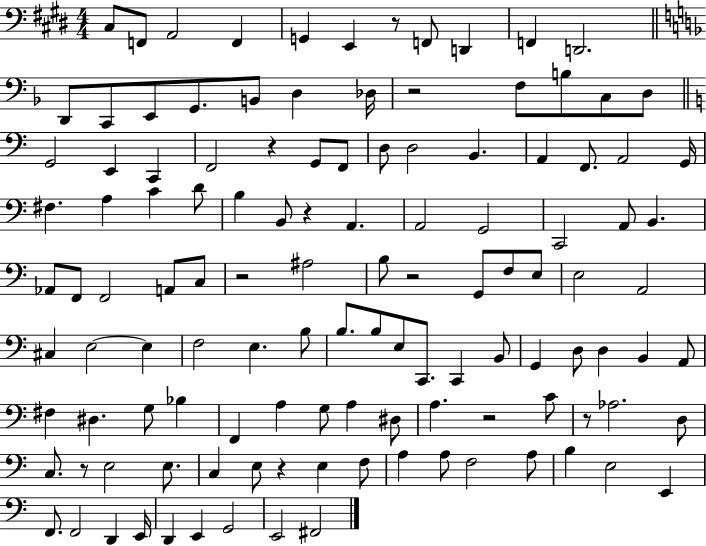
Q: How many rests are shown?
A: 10